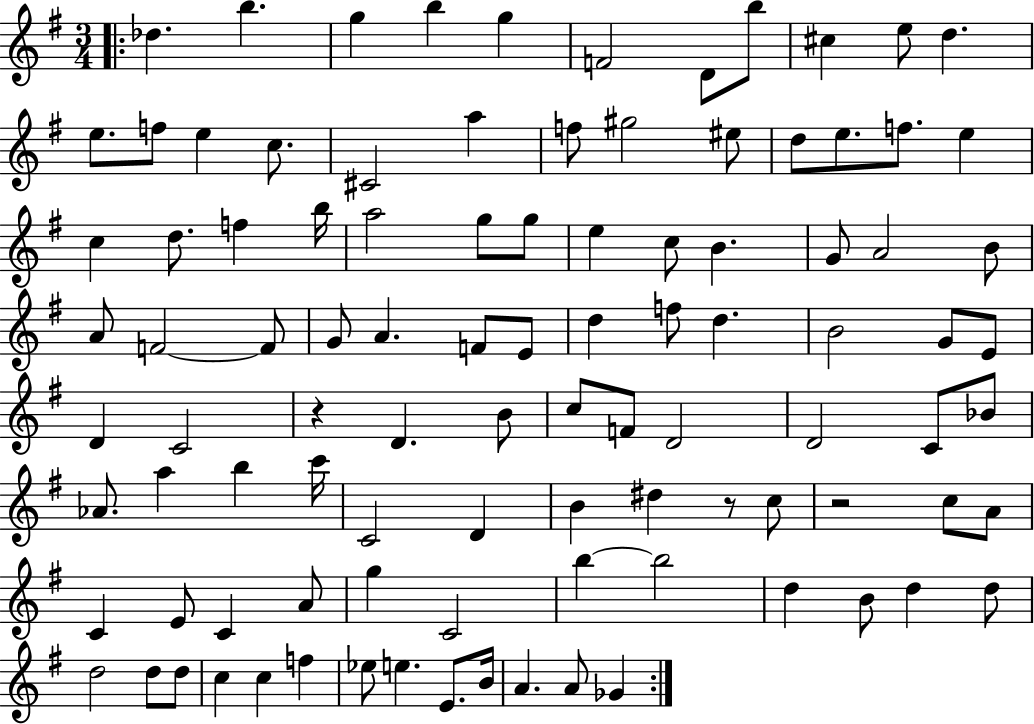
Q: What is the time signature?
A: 3/4